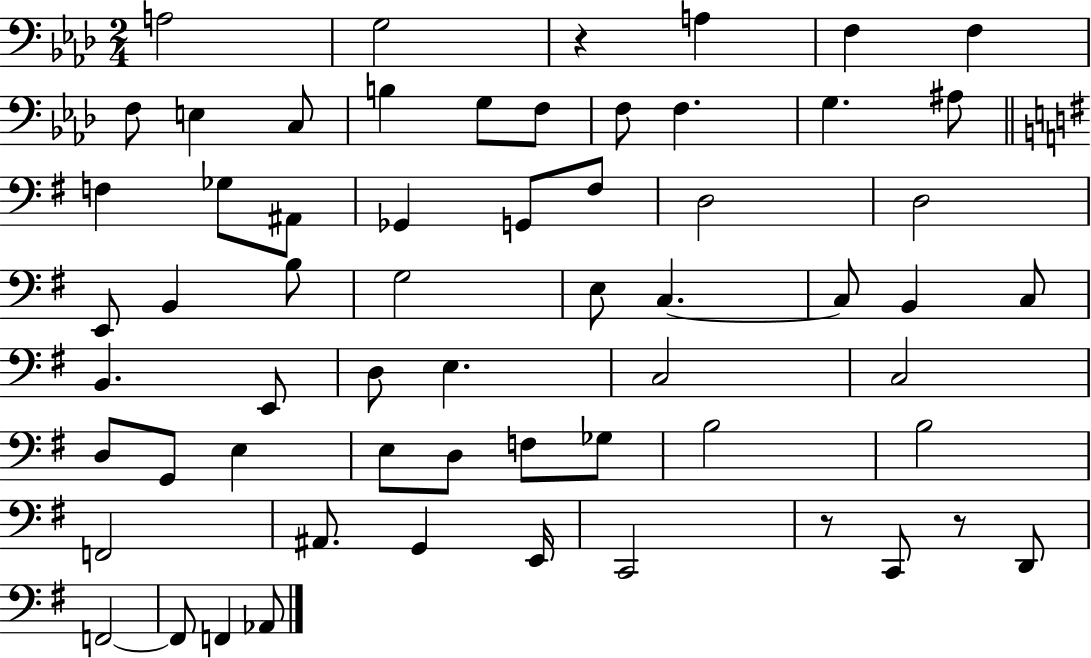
{
  \clef bass
  \numericTimeSignature
  \time 2/4
  \key aes \major
  a2 | g2 | r4 a4 | f4 f4 | \break f8 e4 c8 | b4 g8 f8 | f8 f4. | g4. ais8 | \break \bar "||" \break \key g \major f4 ges8 ais,8 | ges,4 g,8 fis8 | d2 | d2 | \break e,8 b,4 b8 | g2 | e8 c4.~ | c8 b,4 c8 | \break b,4. e,8 | d8 e4. | c2 | c2 | \break d8 g,8 e4 | e8 d8 f8 ges8 | b2 | b2 | \break f,2 | ais,8. g,4 e,16 | c,2 | r8 c,8 r8 d,8 | \break f,2~ | f,8 f,4 aes,8 | \bar "|."
}